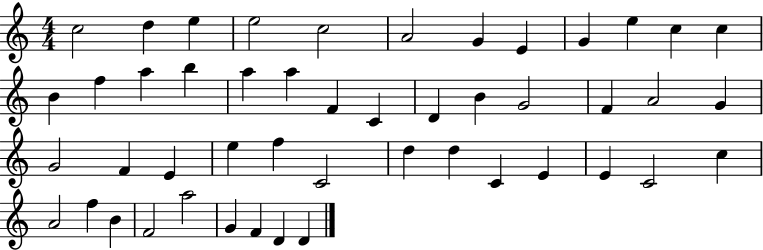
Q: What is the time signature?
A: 4/4